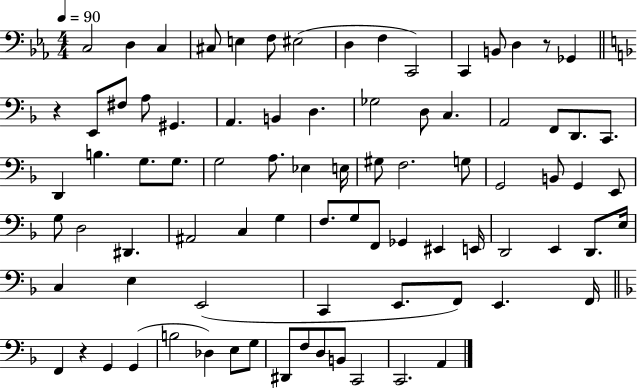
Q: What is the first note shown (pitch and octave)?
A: C3